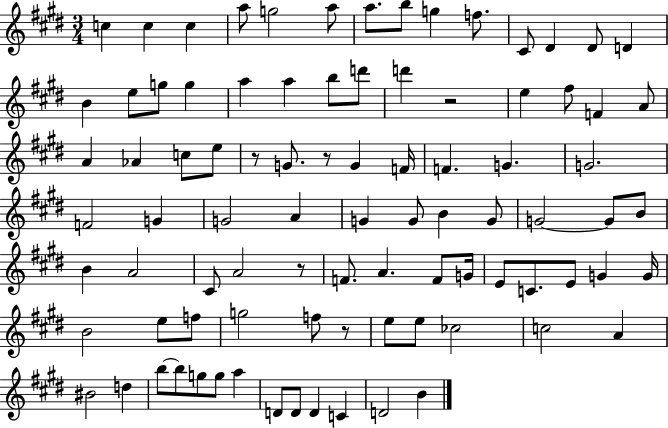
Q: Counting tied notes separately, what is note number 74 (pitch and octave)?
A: B5